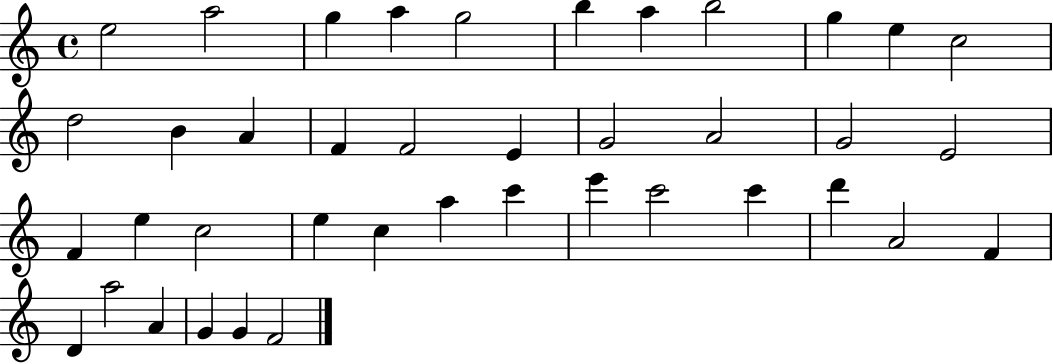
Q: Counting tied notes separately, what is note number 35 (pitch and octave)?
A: D4